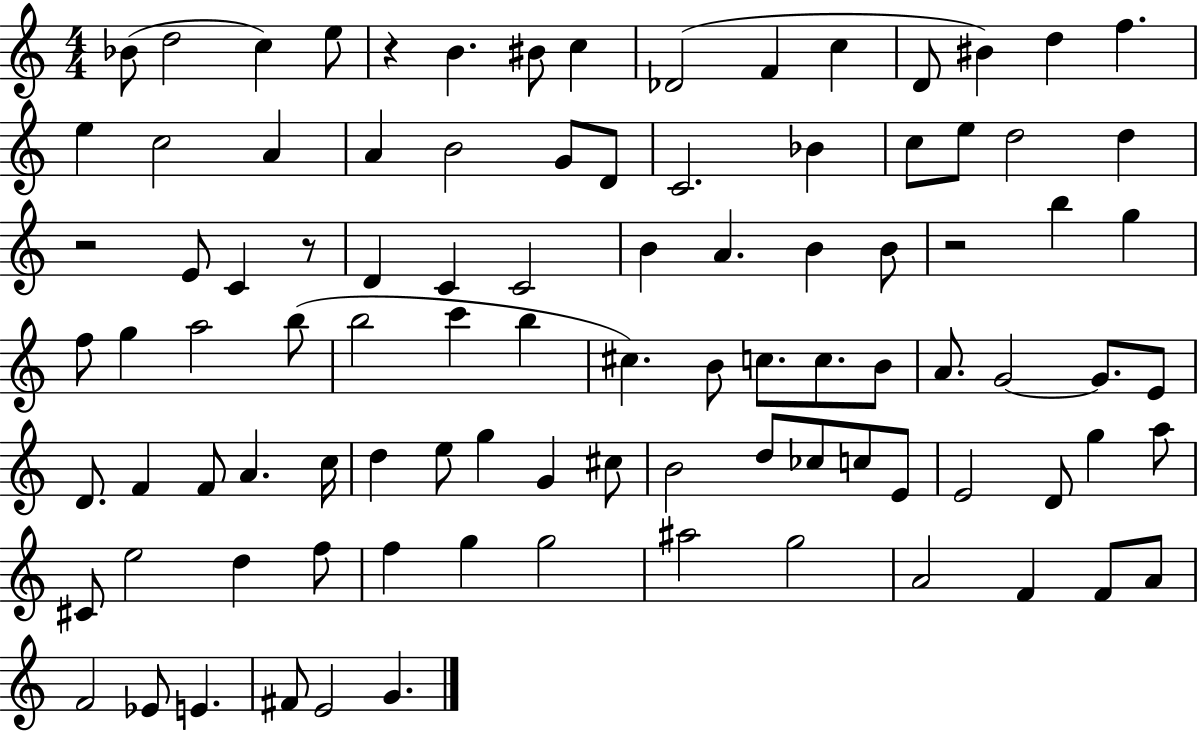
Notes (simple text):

Bb4/e D5/h C5/q E5/e R/q B4/q. B#4/e C5/q Db4/h F4/q C5/q D4/e B#4/q D5/q F5/q. E5/q C5/h A4/q A4/q B4/h G4/e D4/e C4/h. Bb4/q C5/e E5/e D5/h D5/q R/h E4/e C4/q R/e D4/q C4/q C4/h B4/q A4/q. B4/q B4/e R/h B5/q G5/q F5/e G5/q A5/h B5/e B5/h C6/q B5/q C#5/q. B4/e C5/e. C5/e. B4/e A4/e. G4/h G4/e. E4/e D4/e. F4/q F4/e A4/q. C5/s D5/q E5/e G5/q G4/q C#5/e B4/h D5/e Cb5/e C5/e E4/e E4/h D4/e G5/q A5/e C#4/e E5/h D5/q F5/e F5/q G5/q G5/h A#5/h G5/h A4/h F4/q F4/e A4/e F4/h Eb4/e E4/q. F#4/e E4/h G4/q.